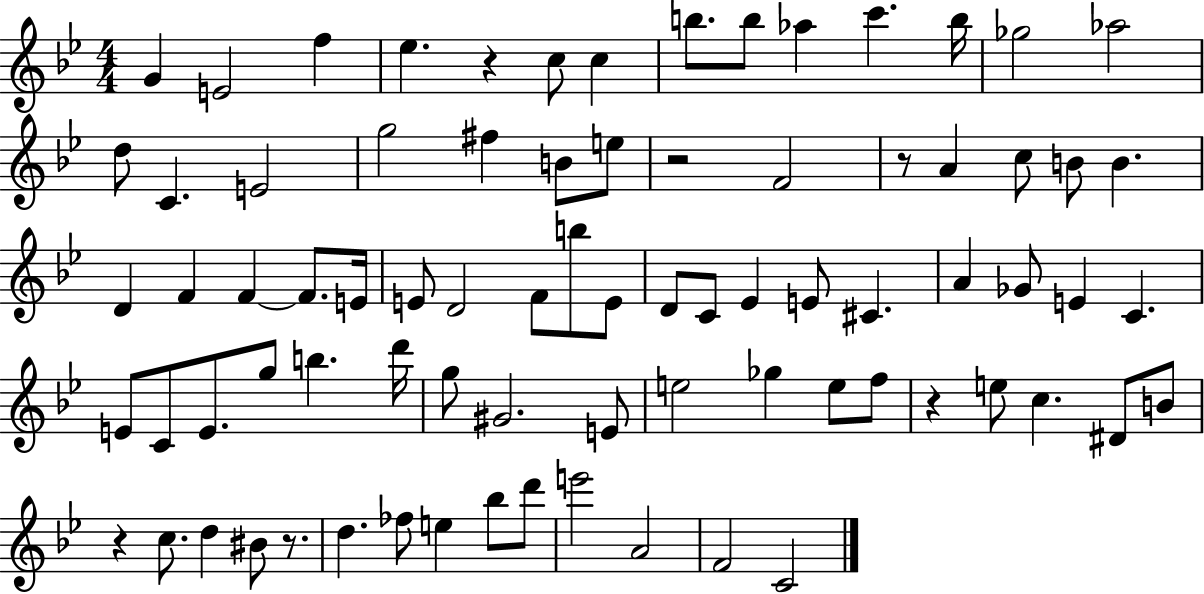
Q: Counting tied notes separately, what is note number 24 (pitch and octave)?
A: B4